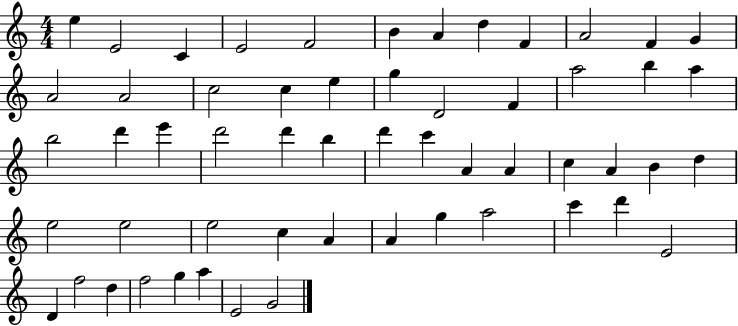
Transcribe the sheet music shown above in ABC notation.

X:1
T:
M:4/4
L:1/8
K:C
e2 E4 C2 | E4 F4 | B2 A2 d2 F2 | A4 F2 G2 |
A4 A4 | c4 c2 e2 | g2 D4 F2 | a4 b2 a2 |
b4 d'2 e'2 | d'4 d'2 b2 | d'2 c'2 A2 A2 | c2 A2 B2 d2 |
e4 e4 | e4 c2 A2 | A2 g2 a4 | c'2 d'2 E4 |
D2 f4 d2 | f4 g2 a2 | E4 G4 |]